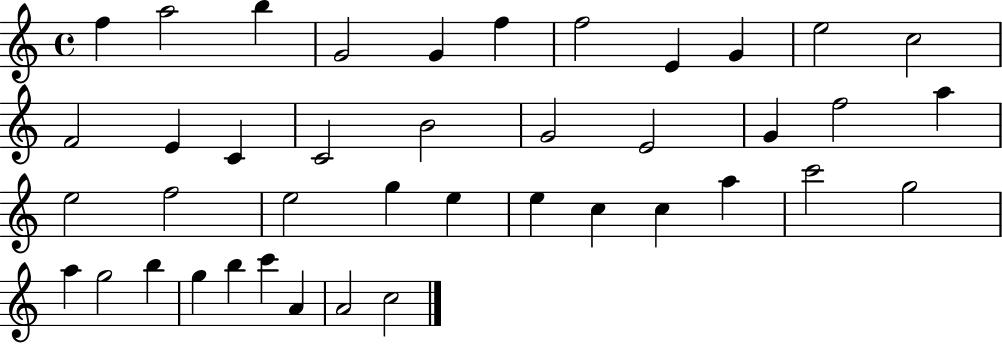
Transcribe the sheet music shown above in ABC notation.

X:1
T:
M:C
L:1/8
K:C
f2 a4 b2 | G4 G2 f2 | f4 E2 G2 | e4 c4 |
F4 E2 C2 | C4 B4 | G4 E4 | G2 f4 a2 |
e4 f4 | e4 g2 e2 | e2 c2 c2 a2 | c'4 g4 |
a2 g4 b2 | g2 b2 c'2 A2 | A4 c4 |]